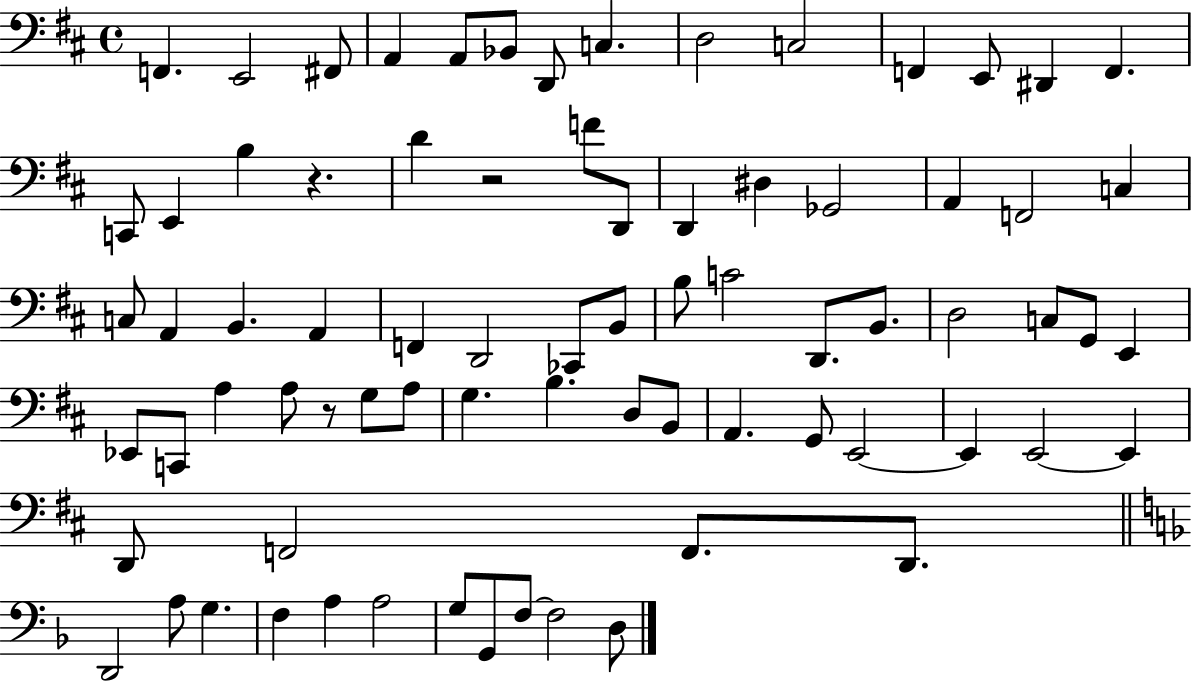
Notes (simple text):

F2/q. E2/h F#2/e A2/q A2/e Bb2/e D2/e C3/q. D3/h C3/h F2/q E2/e D#2/q F2/q. C2/e E2/q B3/q R/q. D4/q R/h F4/e D2/e D2/q D#3/q Gb2/h A2/q F2/h C3/q C3/e A2/q B2/q. A2/q F2/q D2/h Cb2/e B2/e B3/e C4/h D2/e. B2/e. D3/h C3/e G2/e E2/q Eb2/e C2/e A3/q A3/e R/e G3/e A3/e G3/q. B3/q. D3/e B2/e A2/q. G2/e E2/h E2/q E2/h E2/q D2/e F2/h F2/e. D2/e. D2/h A3/e G3/q. F3/q A3/q A3/h G3/e G2/e F3/e F3/h D3/e